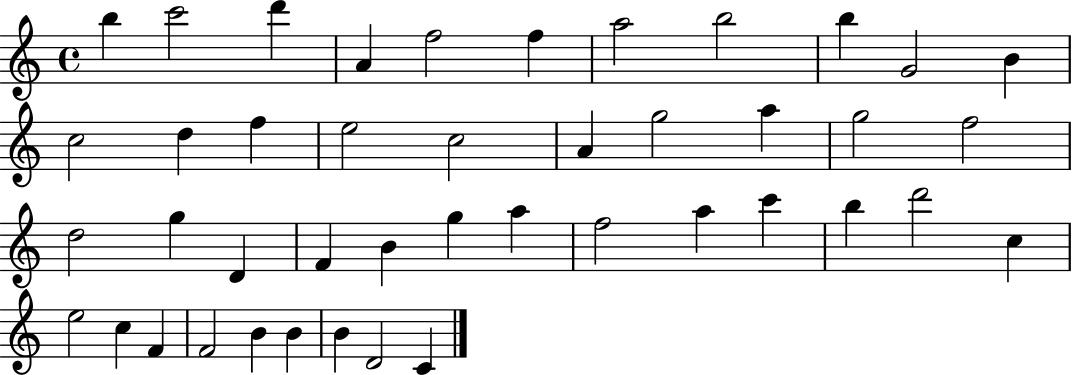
X:1
T:
M:C
L:1/8
K:C
b2 c'4 d'2 | A2 f4 f2 | a4 b4 | b2 G4 B2 |
c4 d2 f2 | e4 c4 | A2 g4 a2 | g4 f4 |
d4 g2 D2 | F2 B2 g2 a2 | f4 a2 c'2 | b2 d'4 c2 |
e4 c2 F2 | F4 B2 B2 | B2 D4 C2 |]